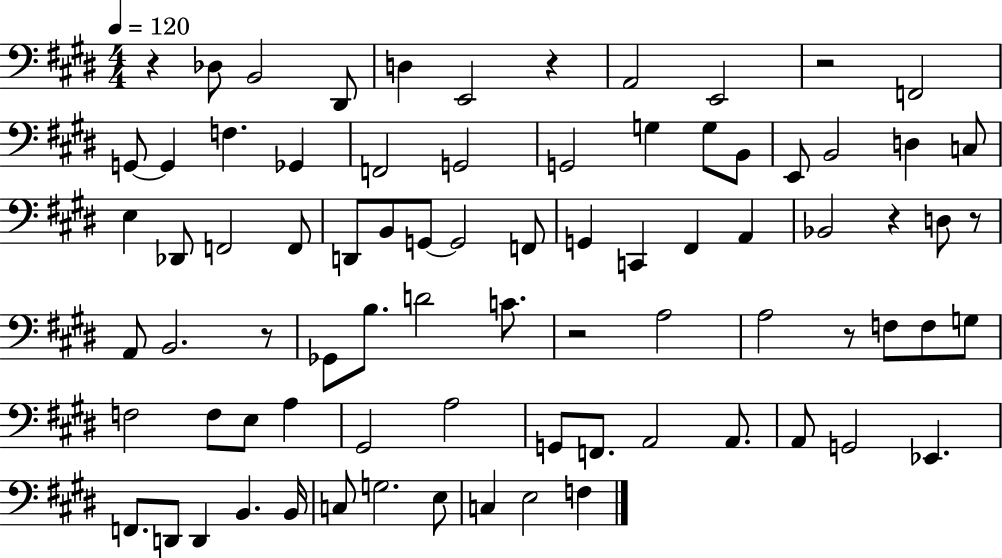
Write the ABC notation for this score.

X:1
T:
M:4/4
L:1/8
Q:1/4=120
K:E clef=bass
z2 _D, B,,4 ^D,, | =D,2 E,,4 z2 | A,,4 E,,4 | z4 =F,,4 |
=G,,- =G,,2 =F,3 _G,,2 | =F,,4 =G,,4 | =G,,4 =G,2 =G, B,, | E,, B,,4 =D,2 =C, |
E,2 _D,, =F,,4 =F,, | =D,, B,, =G,,- =G,,4 =F,, | =G,,2 =C,,2 F,,2 A,,2 | _B,,4 z2 =D, z |
A,, B,,6 z | _G,, B,3/2 =D4 =C3/2 | z4 A,4 | A,4 z =F, =F, =G, |
=F,4 =F, E, A,2 | G,,4 A,4 | =G,, =F,,3/2 A,,4 A,,3/2 | A,, =G,,4 _E,,3 |
=F,,3/2 =D,, =D,,2 B,,3 B,,/2 | =C, =G,6 E, | =C,2 E,4 =F,2 |]